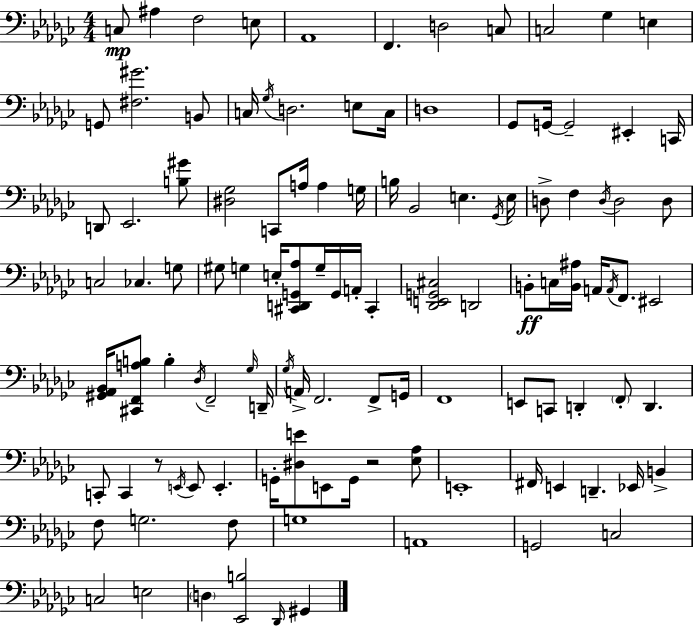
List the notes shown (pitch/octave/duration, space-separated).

C3/e A#3/q F3/h E3/e Ab2/w F2/q. D3/h C3/e C3/h Gb3/q E3/q G2/e [F#3,G#4]/h. B2/e C3/s {Gb3/s} D3/h. E3/e C3/s D3/w Gb2/e G2/s G2/h E#2/q C2/s D2/e Eb2/h. [B3,G#4]/e [D#3,Gb3]/h C2/e A3/s A3/q G3/s B3/s Bb2/h E3/q. {Gb2/s} E3/s D3/e F3/q {D3/s} D3/h D3/e C3/h Cb3/q. G3/e G#3/e G3/q E3/s [C#2,D2,G2,Ab3]/e G3/s G2/s A2/s C#2/q [Db2,E2,G2,C#3]/h D2/h B2/e C3/s [B2,A#3]/s A2/s {A2/s} F2/e. E#2/h [G#2,Ab2,Bb2]/s [C#2,F2,A3,B3]/e B3/q {Db3/s} F2/h {Gb3/s} D2/s {Gb3/s} A2/s F2/h. F2/e G2/s F2/w E2/e C2/e D2/q F2/e D2/q. C2/e C2/q R/e {E2/s} E2/e E2/q. G2/s [D#3,E4]/e E2/e G2/s R/h [Eb3,Ab3]/e E2/w F#2/s E2/q D2/q. Eb2/s B2/q F3/e G3/h. F3/e G3/w A2/w G2/h C3/h C3/h E3/h D3/q [Eb2,B3]/h {Db2/s} G#2/q